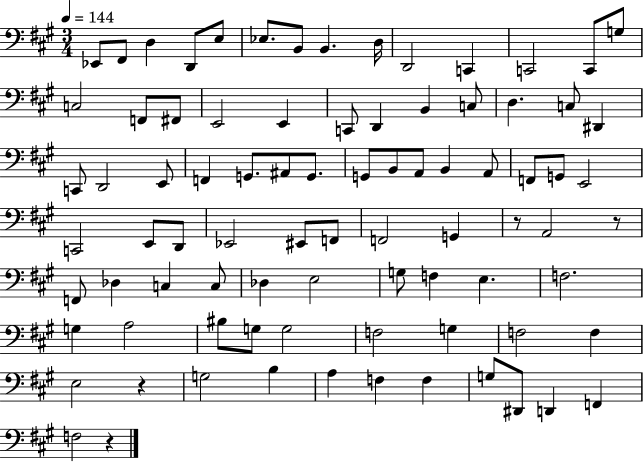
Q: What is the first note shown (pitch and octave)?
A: Eb2